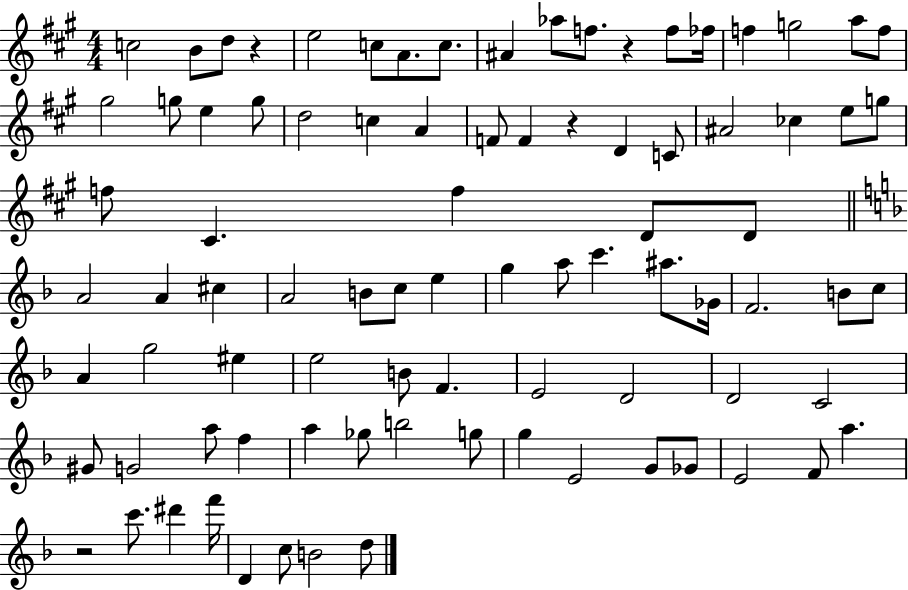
C5/h B4/e D5/e R/q E5/h C5/e A4/e. C5/e. A#4/q Ab5/e F5/e. R/q F5/e Fb5/s F5/q G5/h A5/e F5/e G#5/h G5/e E5/q G5/e D5/h C5/q A4/q F4/e F4/q R/q D4/q C4/e A#4/h Cb5/q E5/e G5/e F5/e C#4/q. F5/q D4/e D4/e A4/h A4/q C#5/q A4/h B4/e C5/e E5/q G5/q A5/e C6/q. A#5/e. Gb4/s F4/h. B4/e C5/e A4/q G5/h E#5/q E5/h B4/e F4/q. E4/h D4/h D4/h C4/h G#4/e G4/h A5/e F5/q A5/q Gb5/e B5/h G5/e G5/q E4/h G4/e Gb4/e E4/h F4/e A5/q. R/h C6/e. D#6/q F6/s D4/q C5/e B4/h D5/e